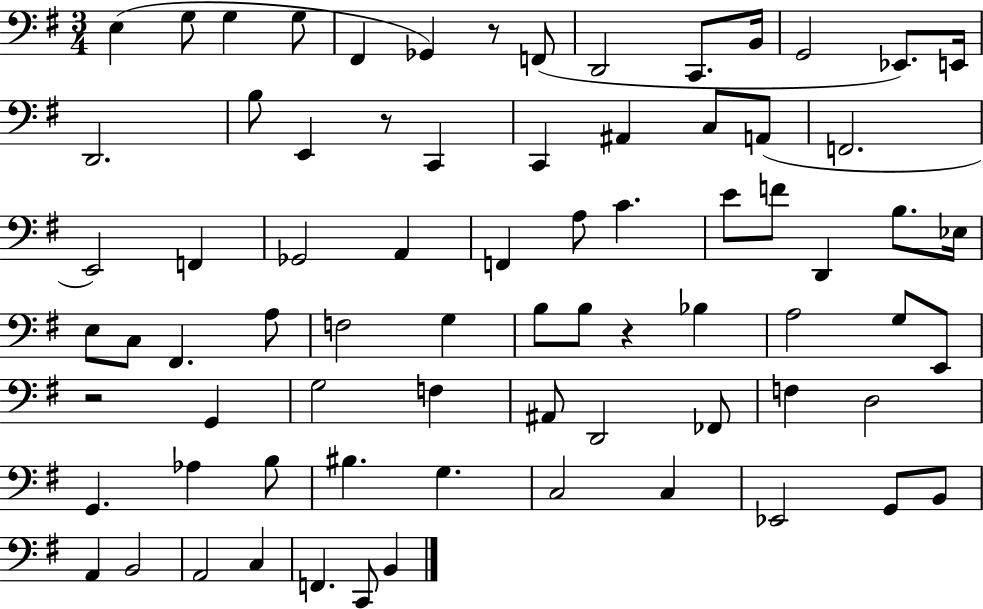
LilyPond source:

{
  \clef bass
  \numericTimeSignature
  \time 3/4
  \key g \major
  e4( g8 g4 g8 | fis,4 ges,4) r8 f,8( | d,2 c,8. b,16 | g,2 ees,8.) e,16 | \break d,2. | b8 e,4 r8 c,4 | c,4 ais,4 c8 a,8( | f,2. | \break e,2) f,4 | ges,2 a,4 | f,4 a8 c'4. | e'8 f'8 d,4 b8. ees16 | \break e8 c8 fis,4. a8 | f2 g4 | b8 b8 r4 bes4 | a2 g8 e,8 | \break r2 g,4 | g2 f4 | ais,8 d,2 fes,8 | f4 d2 | \break g,4. aes4 b8 | bis4. g4. | c2 c4 | ees,2 g,8 b,8 | \break a,4 b,2 | a,2 c4 | f,4. c,8 b,4 | \bar "|."
}